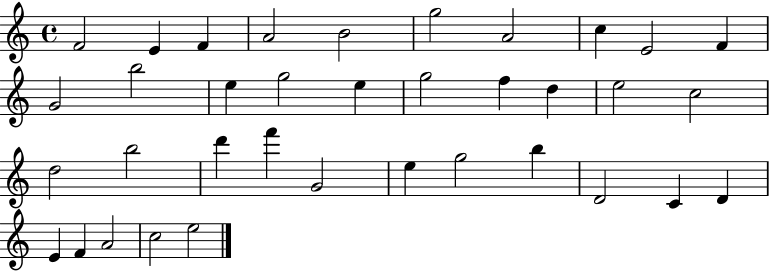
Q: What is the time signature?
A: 4/4